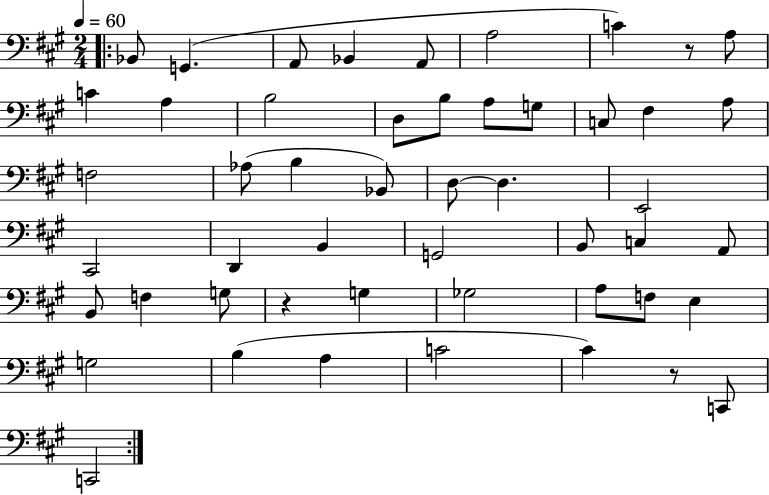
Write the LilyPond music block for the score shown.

{
  \clef bass
  \numericTimeSignature
  \time 2/4
  \key a \major
  \tempo 4 = 60
  \repeat volta 2 { \bar ".|:" bes,8 g,4.( | a,8 bes,4 a,8 | a2 | c'4) r8 a8 | \break c'4 a4 | b2 | d8 b8 a8 g8 | c8 fis4 a8 | \break f2 | aes8( b4 bes,8) | d8~ d4. | e,2 | \break cis,2 | d,4 b,4 | g,2 | b,8 c4 a,8 | \break b,8 f4 g8 | r4 g4 | ges2 | a8 f8 e4 | \break g2 | b4( a4 | c'2 | cis'4) r8 c,8 | \break c,2 | }
}